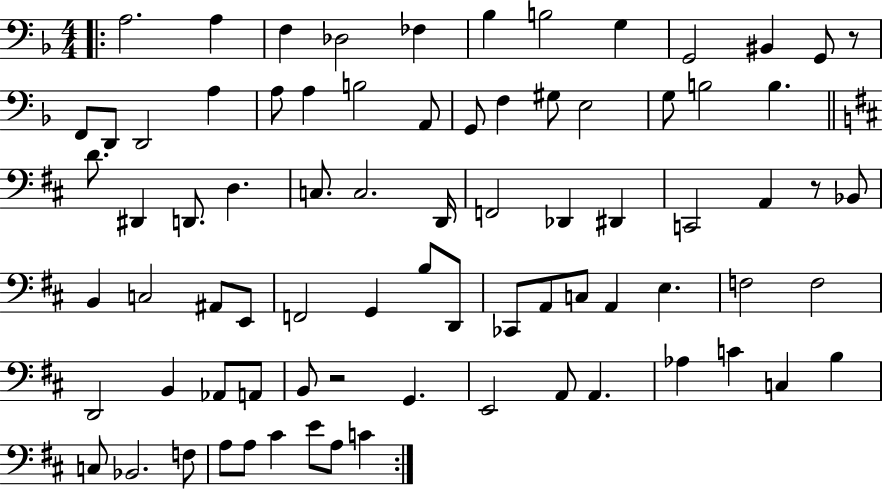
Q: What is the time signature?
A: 4/4